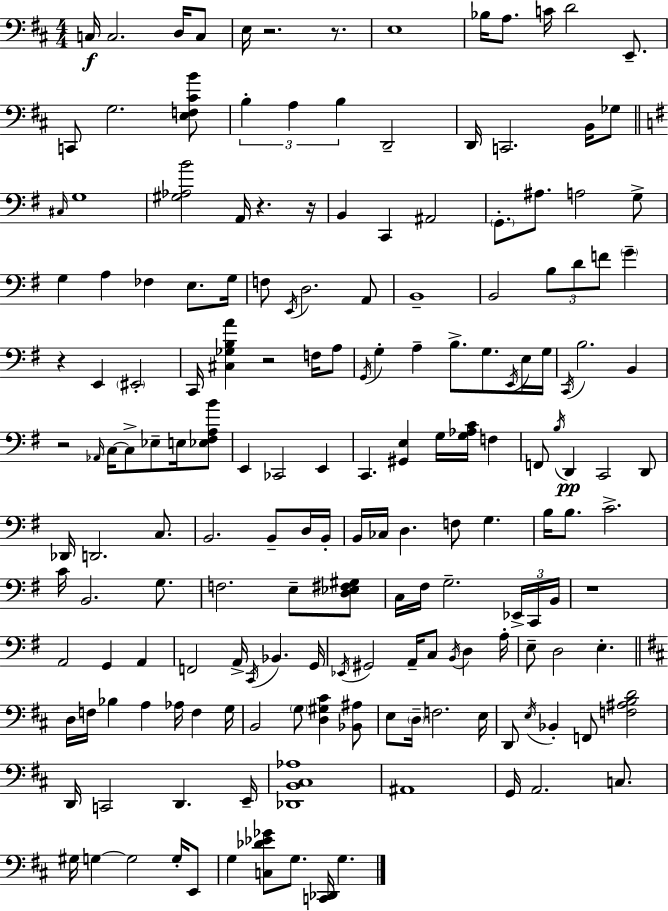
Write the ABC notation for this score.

X:1
T:
M:4/4
L:1/8
K:D clef=bass
!f!=C,/2 =C,6 D,/2 =C, | E,/2 z6 z3/2 | E,8 | _B,/2 A,3/2 =C/2 D4 !tenuto!E,,3/2 |
=C,, G,6 [E,=F,^CB] | (3.B,2 A,2 B,2 !tenuto!D,,4 | D,,/2 =C,,6 B,,/2 _G, ||
K:G clef=bass
{^C,/2} G,8 | [^G,_A,B]4 =A,,/2 z3 z/2 | B,,2 C,,2 ^A,,4 | .G,,3/2 ^A,3/2 =A,4 !accent!G, |
G,2 A,2 _F,2 E,3/2 G,/2 | =F, {/E,,/2} D,6 A,, | !tenuto!B,,8 | B,,4 (3B, D =F !tenuto!G2 |
z2 E,,2 .^E,,4 | C,,/2 [^C,_G,B,A]2 z4 =F,/2 A, | {/G,,/2} .G,2 !tenuto!A,2 !accent!B,3/2 G,3/2 {/E,,/2} E,/2 G,/2 | {/C,,/2} B,6 B,,2 |
z4 {_A,,/2} C,/2- !accent!C, !tenuto!_E, =E,/2 [_E,F,=A,B] | E,,2 _C,,4 E,,2 | C,,3 [^G,,E,]2 =G,/2 [=G,_A,C]/2 =F,2 | =F,, {/B,/2} !pp!D,,2 C,,4 D,, |
_D,,/2 =D,,6 C,3/2 | B,,6 !tenuto!B,, D,/2 .B,,/2 | B,,/2 _C,/2 D,3 =F, G,3 | B,/2 B,3/2 !accent!C6 |
C/2 B,,6 G,3/2 | =F,6 !tenuto!E, [D,_E,^F,^G,] | C,/2 F,/2 !tenuto!G,6 (3!accent!_E,,/2 C,,/2 B,,/2 | z8 |
A,,4 G,,2 A,,2 | =F,,4 !accent!A,,/2 {/C,,/2} _B,,3 G,,/2 | {/_E,,/2} ^G,,4 !tenuto!A,,/2 C, {/B,,/2} D,2 .A,/2 | !tenuto!E, D,4 .E,3 ||
K:D clef=bass
D,/2 =F,/2 _B,2 A,2 _A,/2 =F,2 G,/2 | B,,4 G, [D,^G,C]2 [_B,,^A,] | E, !tenuto!D,/2 =F,6 E,/2 | D,, {/E,/2} ._B,,2 =F,, [=F,^A,=B,D]4 |
D,,/2 =C,,4 D,,3 !tenuto!E,,/2 | [_D,,B,,C,_A,]8 | ^A,,8 | G,,/2 A,,6 =C,3/2 |
^G,/2 =G,2- =G,4 .=G,/2 E,, | G,2 [=C,_D_E_G] =G,3/2 [=C,,_D,,]/2 =G,3 |]